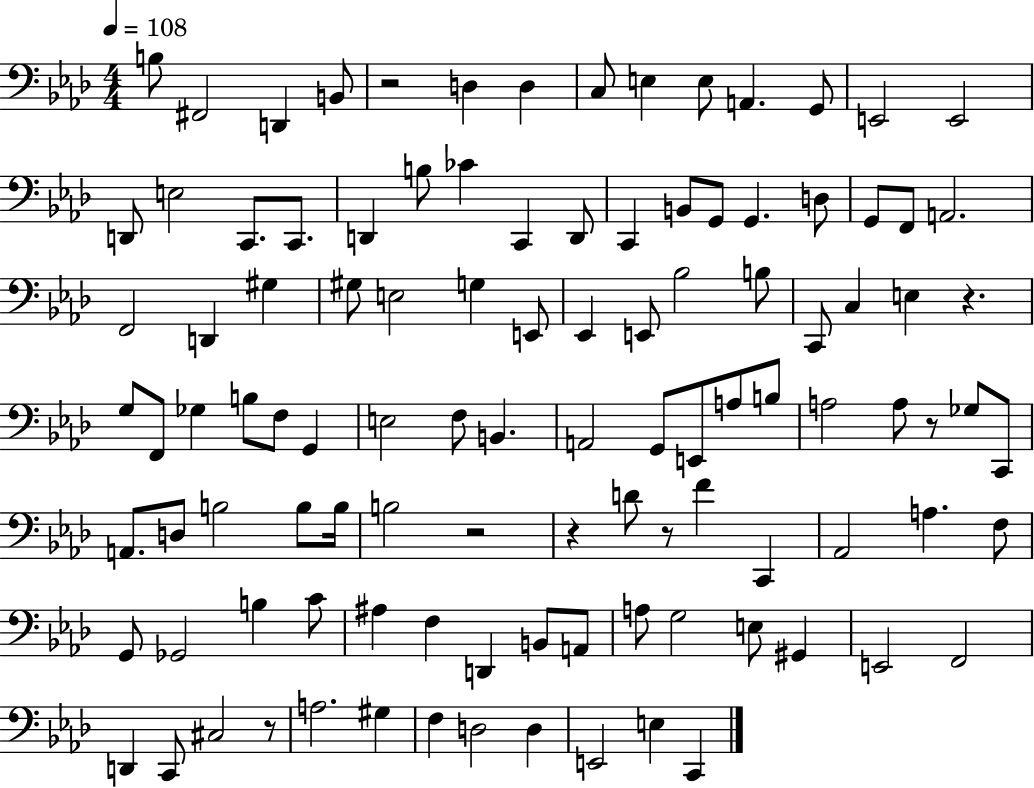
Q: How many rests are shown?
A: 7